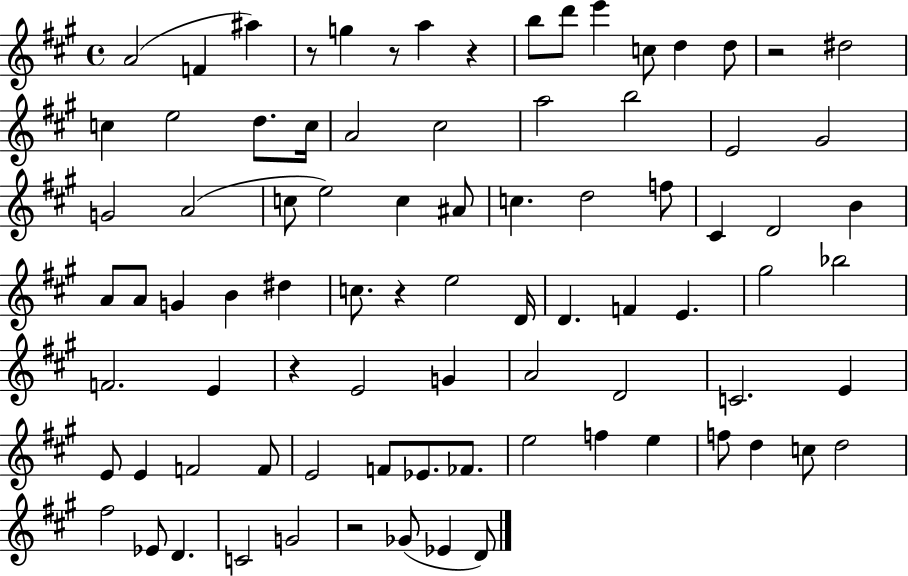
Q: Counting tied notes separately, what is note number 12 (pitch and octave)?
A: D#5